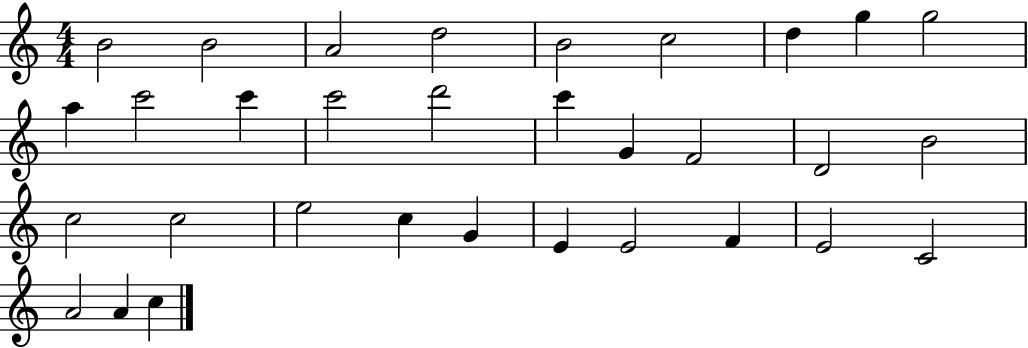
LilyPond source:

{
  \clef treble
  \numericTimeSignature
  \time 4/4
  \key c \major
  b'2 b'2 | a'2 d''2 | b'2 c''2 | d''4 g''4 g''2 | \break a''4 c'''2 c'''4 | c'''2 d'''2 | c'''4 g'4 f'2 | d'2 b'2 | \break c''2 c''2 | e''2 c''4 g'4 | e'4 e'2 f'4 | e'2 c'2 | \break a'2 a'4 c''4 | \bar "|."
}